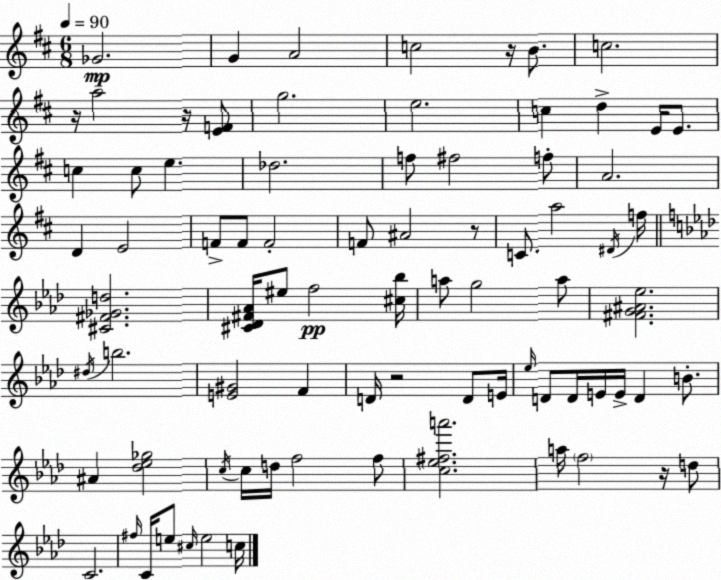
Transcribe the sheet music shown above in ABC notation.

X:1
T:
M:6/8
L:1/8
Q:1/4=90
K:D
!mp!_G6 | G2 A4 | =c4 z/2 B3/2 | =c6 |
z/2 a4 z/2 [E=F] | g6 | e6 | =c2 !accent!d2 E/2 E3/2 |
=c2 =c e3 | _d6 | =f ^f4 .=f | A6 |
D2 E4 | !accent!=F =F .=F4 | =F ^A4 z | =C3/2 a4 {/^D/2} =f/2 ||
K:Ab
[^C^F_G=d]6 | [^CD^FA]/2 ^e !pp!=f4 [^cb]/2 | =a g4 =a | [^FG^Ae]6 |
{/^d/2} =b6 | [=E^G]4 F2 | =D/2 z4 =D =E/2 | {e/2} =D =D/2 =E/2 !accent!=E/2 =D2 .=B3/2 |
^A2 [de_g]4 | {/c/2} c/2 =d/2 f4 f | [ce^f=a']6 | =a/2 f4 z/2 =d |
C6 | {^f/2} C/2 =e {^c/2} =e4 =c/2 |]